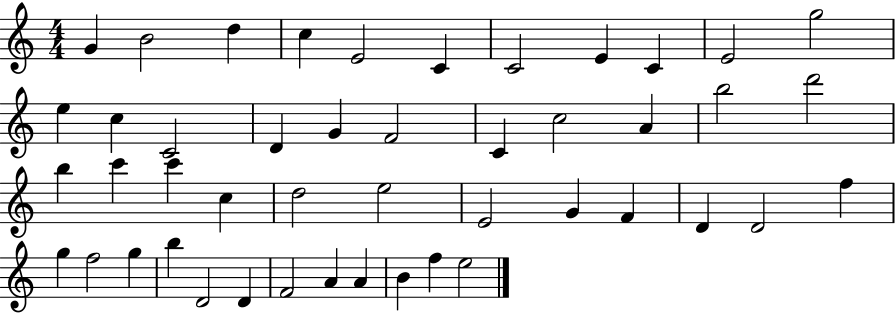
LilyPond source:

{
  \clef treble
  \numericTimeSignature
  \time 4/4
  \key c \major
  g'4 b'2 d''4 | c''4 e'2 c'4 | c'2 e'4 c'4 | e'2 g''2 | \break e''4 c''4 c'2 | d'4 g'4 f'2 | c'4 c''2 a'4 | b''2 d'''2 | \break b''4 c'''4 c'''4 c''4 | d''2 e''2 | e'2 g'4 f'4 | d'4 d'2 f''4 | \break g''4 f''2 g''4 | b''4 d'2 d'4 | f'2 a'4 a'4 | b'4 f''4 e''2 | \break \bar "|."
}